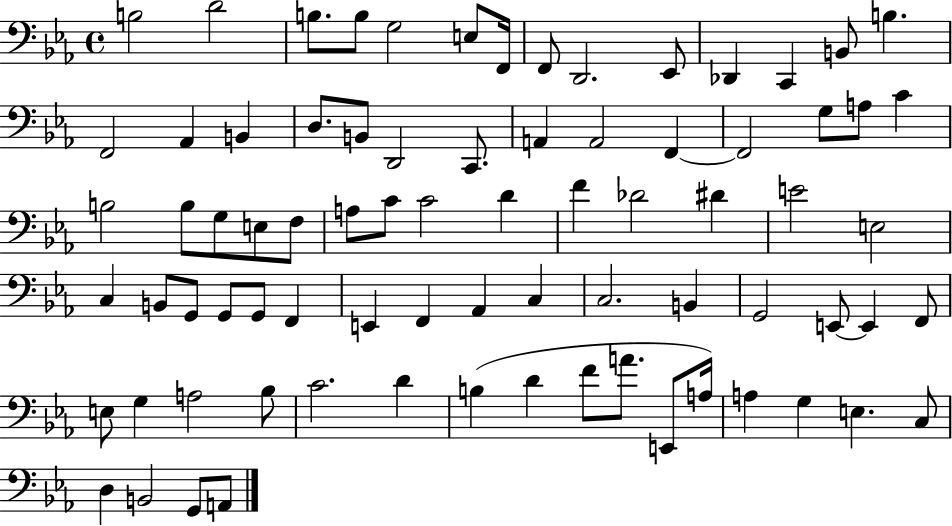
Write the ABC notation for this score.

X:1
T:
M:C
L:1/8
K:Eb clef=bass
=B,4 D4 | =B,3/2 =B, G,4 =E, F,,/2 | F,, D,,6 E,, | _D,,2 C,,2 =B,, =B,3 |
F,,4 A,,2 =B,,2 | D,3/2 =B,, D,,4 C,,3/2 | =A,,2 =A,,4 F,,2- | F,,4 G, =A, C2 |
=B,4 =B, G, =E, F, | =A, C C4 D2 | F2 _D4 ^D2 | =E4 =E,4 |
C,2 =B,, G,, G,, G,, F,,2 | =E,,2 F,,2 A,,2 C,2 | C,6 =B,,2 | G,,4 =E,,- =E,,2 F,, |
=E, G,2 =A,4 B, | C6 D2 | (=B,2 D2 F =A3/2 =E,, =A,/2) | =A,2 G,2 =E,3 C, |
D,2 =B,,4 G,, =A,, |]